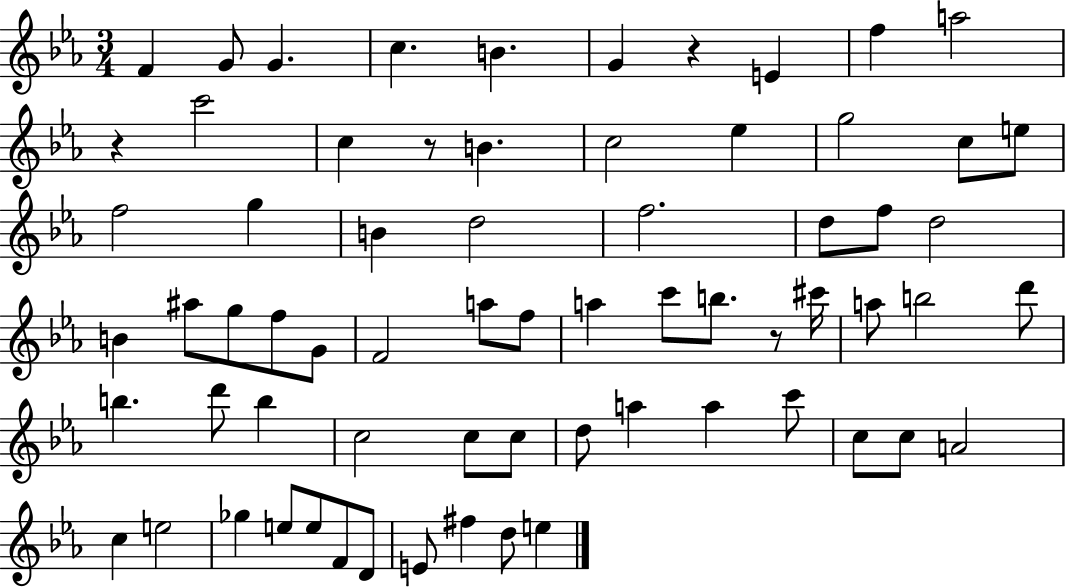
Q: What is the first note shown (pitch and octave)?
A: F4